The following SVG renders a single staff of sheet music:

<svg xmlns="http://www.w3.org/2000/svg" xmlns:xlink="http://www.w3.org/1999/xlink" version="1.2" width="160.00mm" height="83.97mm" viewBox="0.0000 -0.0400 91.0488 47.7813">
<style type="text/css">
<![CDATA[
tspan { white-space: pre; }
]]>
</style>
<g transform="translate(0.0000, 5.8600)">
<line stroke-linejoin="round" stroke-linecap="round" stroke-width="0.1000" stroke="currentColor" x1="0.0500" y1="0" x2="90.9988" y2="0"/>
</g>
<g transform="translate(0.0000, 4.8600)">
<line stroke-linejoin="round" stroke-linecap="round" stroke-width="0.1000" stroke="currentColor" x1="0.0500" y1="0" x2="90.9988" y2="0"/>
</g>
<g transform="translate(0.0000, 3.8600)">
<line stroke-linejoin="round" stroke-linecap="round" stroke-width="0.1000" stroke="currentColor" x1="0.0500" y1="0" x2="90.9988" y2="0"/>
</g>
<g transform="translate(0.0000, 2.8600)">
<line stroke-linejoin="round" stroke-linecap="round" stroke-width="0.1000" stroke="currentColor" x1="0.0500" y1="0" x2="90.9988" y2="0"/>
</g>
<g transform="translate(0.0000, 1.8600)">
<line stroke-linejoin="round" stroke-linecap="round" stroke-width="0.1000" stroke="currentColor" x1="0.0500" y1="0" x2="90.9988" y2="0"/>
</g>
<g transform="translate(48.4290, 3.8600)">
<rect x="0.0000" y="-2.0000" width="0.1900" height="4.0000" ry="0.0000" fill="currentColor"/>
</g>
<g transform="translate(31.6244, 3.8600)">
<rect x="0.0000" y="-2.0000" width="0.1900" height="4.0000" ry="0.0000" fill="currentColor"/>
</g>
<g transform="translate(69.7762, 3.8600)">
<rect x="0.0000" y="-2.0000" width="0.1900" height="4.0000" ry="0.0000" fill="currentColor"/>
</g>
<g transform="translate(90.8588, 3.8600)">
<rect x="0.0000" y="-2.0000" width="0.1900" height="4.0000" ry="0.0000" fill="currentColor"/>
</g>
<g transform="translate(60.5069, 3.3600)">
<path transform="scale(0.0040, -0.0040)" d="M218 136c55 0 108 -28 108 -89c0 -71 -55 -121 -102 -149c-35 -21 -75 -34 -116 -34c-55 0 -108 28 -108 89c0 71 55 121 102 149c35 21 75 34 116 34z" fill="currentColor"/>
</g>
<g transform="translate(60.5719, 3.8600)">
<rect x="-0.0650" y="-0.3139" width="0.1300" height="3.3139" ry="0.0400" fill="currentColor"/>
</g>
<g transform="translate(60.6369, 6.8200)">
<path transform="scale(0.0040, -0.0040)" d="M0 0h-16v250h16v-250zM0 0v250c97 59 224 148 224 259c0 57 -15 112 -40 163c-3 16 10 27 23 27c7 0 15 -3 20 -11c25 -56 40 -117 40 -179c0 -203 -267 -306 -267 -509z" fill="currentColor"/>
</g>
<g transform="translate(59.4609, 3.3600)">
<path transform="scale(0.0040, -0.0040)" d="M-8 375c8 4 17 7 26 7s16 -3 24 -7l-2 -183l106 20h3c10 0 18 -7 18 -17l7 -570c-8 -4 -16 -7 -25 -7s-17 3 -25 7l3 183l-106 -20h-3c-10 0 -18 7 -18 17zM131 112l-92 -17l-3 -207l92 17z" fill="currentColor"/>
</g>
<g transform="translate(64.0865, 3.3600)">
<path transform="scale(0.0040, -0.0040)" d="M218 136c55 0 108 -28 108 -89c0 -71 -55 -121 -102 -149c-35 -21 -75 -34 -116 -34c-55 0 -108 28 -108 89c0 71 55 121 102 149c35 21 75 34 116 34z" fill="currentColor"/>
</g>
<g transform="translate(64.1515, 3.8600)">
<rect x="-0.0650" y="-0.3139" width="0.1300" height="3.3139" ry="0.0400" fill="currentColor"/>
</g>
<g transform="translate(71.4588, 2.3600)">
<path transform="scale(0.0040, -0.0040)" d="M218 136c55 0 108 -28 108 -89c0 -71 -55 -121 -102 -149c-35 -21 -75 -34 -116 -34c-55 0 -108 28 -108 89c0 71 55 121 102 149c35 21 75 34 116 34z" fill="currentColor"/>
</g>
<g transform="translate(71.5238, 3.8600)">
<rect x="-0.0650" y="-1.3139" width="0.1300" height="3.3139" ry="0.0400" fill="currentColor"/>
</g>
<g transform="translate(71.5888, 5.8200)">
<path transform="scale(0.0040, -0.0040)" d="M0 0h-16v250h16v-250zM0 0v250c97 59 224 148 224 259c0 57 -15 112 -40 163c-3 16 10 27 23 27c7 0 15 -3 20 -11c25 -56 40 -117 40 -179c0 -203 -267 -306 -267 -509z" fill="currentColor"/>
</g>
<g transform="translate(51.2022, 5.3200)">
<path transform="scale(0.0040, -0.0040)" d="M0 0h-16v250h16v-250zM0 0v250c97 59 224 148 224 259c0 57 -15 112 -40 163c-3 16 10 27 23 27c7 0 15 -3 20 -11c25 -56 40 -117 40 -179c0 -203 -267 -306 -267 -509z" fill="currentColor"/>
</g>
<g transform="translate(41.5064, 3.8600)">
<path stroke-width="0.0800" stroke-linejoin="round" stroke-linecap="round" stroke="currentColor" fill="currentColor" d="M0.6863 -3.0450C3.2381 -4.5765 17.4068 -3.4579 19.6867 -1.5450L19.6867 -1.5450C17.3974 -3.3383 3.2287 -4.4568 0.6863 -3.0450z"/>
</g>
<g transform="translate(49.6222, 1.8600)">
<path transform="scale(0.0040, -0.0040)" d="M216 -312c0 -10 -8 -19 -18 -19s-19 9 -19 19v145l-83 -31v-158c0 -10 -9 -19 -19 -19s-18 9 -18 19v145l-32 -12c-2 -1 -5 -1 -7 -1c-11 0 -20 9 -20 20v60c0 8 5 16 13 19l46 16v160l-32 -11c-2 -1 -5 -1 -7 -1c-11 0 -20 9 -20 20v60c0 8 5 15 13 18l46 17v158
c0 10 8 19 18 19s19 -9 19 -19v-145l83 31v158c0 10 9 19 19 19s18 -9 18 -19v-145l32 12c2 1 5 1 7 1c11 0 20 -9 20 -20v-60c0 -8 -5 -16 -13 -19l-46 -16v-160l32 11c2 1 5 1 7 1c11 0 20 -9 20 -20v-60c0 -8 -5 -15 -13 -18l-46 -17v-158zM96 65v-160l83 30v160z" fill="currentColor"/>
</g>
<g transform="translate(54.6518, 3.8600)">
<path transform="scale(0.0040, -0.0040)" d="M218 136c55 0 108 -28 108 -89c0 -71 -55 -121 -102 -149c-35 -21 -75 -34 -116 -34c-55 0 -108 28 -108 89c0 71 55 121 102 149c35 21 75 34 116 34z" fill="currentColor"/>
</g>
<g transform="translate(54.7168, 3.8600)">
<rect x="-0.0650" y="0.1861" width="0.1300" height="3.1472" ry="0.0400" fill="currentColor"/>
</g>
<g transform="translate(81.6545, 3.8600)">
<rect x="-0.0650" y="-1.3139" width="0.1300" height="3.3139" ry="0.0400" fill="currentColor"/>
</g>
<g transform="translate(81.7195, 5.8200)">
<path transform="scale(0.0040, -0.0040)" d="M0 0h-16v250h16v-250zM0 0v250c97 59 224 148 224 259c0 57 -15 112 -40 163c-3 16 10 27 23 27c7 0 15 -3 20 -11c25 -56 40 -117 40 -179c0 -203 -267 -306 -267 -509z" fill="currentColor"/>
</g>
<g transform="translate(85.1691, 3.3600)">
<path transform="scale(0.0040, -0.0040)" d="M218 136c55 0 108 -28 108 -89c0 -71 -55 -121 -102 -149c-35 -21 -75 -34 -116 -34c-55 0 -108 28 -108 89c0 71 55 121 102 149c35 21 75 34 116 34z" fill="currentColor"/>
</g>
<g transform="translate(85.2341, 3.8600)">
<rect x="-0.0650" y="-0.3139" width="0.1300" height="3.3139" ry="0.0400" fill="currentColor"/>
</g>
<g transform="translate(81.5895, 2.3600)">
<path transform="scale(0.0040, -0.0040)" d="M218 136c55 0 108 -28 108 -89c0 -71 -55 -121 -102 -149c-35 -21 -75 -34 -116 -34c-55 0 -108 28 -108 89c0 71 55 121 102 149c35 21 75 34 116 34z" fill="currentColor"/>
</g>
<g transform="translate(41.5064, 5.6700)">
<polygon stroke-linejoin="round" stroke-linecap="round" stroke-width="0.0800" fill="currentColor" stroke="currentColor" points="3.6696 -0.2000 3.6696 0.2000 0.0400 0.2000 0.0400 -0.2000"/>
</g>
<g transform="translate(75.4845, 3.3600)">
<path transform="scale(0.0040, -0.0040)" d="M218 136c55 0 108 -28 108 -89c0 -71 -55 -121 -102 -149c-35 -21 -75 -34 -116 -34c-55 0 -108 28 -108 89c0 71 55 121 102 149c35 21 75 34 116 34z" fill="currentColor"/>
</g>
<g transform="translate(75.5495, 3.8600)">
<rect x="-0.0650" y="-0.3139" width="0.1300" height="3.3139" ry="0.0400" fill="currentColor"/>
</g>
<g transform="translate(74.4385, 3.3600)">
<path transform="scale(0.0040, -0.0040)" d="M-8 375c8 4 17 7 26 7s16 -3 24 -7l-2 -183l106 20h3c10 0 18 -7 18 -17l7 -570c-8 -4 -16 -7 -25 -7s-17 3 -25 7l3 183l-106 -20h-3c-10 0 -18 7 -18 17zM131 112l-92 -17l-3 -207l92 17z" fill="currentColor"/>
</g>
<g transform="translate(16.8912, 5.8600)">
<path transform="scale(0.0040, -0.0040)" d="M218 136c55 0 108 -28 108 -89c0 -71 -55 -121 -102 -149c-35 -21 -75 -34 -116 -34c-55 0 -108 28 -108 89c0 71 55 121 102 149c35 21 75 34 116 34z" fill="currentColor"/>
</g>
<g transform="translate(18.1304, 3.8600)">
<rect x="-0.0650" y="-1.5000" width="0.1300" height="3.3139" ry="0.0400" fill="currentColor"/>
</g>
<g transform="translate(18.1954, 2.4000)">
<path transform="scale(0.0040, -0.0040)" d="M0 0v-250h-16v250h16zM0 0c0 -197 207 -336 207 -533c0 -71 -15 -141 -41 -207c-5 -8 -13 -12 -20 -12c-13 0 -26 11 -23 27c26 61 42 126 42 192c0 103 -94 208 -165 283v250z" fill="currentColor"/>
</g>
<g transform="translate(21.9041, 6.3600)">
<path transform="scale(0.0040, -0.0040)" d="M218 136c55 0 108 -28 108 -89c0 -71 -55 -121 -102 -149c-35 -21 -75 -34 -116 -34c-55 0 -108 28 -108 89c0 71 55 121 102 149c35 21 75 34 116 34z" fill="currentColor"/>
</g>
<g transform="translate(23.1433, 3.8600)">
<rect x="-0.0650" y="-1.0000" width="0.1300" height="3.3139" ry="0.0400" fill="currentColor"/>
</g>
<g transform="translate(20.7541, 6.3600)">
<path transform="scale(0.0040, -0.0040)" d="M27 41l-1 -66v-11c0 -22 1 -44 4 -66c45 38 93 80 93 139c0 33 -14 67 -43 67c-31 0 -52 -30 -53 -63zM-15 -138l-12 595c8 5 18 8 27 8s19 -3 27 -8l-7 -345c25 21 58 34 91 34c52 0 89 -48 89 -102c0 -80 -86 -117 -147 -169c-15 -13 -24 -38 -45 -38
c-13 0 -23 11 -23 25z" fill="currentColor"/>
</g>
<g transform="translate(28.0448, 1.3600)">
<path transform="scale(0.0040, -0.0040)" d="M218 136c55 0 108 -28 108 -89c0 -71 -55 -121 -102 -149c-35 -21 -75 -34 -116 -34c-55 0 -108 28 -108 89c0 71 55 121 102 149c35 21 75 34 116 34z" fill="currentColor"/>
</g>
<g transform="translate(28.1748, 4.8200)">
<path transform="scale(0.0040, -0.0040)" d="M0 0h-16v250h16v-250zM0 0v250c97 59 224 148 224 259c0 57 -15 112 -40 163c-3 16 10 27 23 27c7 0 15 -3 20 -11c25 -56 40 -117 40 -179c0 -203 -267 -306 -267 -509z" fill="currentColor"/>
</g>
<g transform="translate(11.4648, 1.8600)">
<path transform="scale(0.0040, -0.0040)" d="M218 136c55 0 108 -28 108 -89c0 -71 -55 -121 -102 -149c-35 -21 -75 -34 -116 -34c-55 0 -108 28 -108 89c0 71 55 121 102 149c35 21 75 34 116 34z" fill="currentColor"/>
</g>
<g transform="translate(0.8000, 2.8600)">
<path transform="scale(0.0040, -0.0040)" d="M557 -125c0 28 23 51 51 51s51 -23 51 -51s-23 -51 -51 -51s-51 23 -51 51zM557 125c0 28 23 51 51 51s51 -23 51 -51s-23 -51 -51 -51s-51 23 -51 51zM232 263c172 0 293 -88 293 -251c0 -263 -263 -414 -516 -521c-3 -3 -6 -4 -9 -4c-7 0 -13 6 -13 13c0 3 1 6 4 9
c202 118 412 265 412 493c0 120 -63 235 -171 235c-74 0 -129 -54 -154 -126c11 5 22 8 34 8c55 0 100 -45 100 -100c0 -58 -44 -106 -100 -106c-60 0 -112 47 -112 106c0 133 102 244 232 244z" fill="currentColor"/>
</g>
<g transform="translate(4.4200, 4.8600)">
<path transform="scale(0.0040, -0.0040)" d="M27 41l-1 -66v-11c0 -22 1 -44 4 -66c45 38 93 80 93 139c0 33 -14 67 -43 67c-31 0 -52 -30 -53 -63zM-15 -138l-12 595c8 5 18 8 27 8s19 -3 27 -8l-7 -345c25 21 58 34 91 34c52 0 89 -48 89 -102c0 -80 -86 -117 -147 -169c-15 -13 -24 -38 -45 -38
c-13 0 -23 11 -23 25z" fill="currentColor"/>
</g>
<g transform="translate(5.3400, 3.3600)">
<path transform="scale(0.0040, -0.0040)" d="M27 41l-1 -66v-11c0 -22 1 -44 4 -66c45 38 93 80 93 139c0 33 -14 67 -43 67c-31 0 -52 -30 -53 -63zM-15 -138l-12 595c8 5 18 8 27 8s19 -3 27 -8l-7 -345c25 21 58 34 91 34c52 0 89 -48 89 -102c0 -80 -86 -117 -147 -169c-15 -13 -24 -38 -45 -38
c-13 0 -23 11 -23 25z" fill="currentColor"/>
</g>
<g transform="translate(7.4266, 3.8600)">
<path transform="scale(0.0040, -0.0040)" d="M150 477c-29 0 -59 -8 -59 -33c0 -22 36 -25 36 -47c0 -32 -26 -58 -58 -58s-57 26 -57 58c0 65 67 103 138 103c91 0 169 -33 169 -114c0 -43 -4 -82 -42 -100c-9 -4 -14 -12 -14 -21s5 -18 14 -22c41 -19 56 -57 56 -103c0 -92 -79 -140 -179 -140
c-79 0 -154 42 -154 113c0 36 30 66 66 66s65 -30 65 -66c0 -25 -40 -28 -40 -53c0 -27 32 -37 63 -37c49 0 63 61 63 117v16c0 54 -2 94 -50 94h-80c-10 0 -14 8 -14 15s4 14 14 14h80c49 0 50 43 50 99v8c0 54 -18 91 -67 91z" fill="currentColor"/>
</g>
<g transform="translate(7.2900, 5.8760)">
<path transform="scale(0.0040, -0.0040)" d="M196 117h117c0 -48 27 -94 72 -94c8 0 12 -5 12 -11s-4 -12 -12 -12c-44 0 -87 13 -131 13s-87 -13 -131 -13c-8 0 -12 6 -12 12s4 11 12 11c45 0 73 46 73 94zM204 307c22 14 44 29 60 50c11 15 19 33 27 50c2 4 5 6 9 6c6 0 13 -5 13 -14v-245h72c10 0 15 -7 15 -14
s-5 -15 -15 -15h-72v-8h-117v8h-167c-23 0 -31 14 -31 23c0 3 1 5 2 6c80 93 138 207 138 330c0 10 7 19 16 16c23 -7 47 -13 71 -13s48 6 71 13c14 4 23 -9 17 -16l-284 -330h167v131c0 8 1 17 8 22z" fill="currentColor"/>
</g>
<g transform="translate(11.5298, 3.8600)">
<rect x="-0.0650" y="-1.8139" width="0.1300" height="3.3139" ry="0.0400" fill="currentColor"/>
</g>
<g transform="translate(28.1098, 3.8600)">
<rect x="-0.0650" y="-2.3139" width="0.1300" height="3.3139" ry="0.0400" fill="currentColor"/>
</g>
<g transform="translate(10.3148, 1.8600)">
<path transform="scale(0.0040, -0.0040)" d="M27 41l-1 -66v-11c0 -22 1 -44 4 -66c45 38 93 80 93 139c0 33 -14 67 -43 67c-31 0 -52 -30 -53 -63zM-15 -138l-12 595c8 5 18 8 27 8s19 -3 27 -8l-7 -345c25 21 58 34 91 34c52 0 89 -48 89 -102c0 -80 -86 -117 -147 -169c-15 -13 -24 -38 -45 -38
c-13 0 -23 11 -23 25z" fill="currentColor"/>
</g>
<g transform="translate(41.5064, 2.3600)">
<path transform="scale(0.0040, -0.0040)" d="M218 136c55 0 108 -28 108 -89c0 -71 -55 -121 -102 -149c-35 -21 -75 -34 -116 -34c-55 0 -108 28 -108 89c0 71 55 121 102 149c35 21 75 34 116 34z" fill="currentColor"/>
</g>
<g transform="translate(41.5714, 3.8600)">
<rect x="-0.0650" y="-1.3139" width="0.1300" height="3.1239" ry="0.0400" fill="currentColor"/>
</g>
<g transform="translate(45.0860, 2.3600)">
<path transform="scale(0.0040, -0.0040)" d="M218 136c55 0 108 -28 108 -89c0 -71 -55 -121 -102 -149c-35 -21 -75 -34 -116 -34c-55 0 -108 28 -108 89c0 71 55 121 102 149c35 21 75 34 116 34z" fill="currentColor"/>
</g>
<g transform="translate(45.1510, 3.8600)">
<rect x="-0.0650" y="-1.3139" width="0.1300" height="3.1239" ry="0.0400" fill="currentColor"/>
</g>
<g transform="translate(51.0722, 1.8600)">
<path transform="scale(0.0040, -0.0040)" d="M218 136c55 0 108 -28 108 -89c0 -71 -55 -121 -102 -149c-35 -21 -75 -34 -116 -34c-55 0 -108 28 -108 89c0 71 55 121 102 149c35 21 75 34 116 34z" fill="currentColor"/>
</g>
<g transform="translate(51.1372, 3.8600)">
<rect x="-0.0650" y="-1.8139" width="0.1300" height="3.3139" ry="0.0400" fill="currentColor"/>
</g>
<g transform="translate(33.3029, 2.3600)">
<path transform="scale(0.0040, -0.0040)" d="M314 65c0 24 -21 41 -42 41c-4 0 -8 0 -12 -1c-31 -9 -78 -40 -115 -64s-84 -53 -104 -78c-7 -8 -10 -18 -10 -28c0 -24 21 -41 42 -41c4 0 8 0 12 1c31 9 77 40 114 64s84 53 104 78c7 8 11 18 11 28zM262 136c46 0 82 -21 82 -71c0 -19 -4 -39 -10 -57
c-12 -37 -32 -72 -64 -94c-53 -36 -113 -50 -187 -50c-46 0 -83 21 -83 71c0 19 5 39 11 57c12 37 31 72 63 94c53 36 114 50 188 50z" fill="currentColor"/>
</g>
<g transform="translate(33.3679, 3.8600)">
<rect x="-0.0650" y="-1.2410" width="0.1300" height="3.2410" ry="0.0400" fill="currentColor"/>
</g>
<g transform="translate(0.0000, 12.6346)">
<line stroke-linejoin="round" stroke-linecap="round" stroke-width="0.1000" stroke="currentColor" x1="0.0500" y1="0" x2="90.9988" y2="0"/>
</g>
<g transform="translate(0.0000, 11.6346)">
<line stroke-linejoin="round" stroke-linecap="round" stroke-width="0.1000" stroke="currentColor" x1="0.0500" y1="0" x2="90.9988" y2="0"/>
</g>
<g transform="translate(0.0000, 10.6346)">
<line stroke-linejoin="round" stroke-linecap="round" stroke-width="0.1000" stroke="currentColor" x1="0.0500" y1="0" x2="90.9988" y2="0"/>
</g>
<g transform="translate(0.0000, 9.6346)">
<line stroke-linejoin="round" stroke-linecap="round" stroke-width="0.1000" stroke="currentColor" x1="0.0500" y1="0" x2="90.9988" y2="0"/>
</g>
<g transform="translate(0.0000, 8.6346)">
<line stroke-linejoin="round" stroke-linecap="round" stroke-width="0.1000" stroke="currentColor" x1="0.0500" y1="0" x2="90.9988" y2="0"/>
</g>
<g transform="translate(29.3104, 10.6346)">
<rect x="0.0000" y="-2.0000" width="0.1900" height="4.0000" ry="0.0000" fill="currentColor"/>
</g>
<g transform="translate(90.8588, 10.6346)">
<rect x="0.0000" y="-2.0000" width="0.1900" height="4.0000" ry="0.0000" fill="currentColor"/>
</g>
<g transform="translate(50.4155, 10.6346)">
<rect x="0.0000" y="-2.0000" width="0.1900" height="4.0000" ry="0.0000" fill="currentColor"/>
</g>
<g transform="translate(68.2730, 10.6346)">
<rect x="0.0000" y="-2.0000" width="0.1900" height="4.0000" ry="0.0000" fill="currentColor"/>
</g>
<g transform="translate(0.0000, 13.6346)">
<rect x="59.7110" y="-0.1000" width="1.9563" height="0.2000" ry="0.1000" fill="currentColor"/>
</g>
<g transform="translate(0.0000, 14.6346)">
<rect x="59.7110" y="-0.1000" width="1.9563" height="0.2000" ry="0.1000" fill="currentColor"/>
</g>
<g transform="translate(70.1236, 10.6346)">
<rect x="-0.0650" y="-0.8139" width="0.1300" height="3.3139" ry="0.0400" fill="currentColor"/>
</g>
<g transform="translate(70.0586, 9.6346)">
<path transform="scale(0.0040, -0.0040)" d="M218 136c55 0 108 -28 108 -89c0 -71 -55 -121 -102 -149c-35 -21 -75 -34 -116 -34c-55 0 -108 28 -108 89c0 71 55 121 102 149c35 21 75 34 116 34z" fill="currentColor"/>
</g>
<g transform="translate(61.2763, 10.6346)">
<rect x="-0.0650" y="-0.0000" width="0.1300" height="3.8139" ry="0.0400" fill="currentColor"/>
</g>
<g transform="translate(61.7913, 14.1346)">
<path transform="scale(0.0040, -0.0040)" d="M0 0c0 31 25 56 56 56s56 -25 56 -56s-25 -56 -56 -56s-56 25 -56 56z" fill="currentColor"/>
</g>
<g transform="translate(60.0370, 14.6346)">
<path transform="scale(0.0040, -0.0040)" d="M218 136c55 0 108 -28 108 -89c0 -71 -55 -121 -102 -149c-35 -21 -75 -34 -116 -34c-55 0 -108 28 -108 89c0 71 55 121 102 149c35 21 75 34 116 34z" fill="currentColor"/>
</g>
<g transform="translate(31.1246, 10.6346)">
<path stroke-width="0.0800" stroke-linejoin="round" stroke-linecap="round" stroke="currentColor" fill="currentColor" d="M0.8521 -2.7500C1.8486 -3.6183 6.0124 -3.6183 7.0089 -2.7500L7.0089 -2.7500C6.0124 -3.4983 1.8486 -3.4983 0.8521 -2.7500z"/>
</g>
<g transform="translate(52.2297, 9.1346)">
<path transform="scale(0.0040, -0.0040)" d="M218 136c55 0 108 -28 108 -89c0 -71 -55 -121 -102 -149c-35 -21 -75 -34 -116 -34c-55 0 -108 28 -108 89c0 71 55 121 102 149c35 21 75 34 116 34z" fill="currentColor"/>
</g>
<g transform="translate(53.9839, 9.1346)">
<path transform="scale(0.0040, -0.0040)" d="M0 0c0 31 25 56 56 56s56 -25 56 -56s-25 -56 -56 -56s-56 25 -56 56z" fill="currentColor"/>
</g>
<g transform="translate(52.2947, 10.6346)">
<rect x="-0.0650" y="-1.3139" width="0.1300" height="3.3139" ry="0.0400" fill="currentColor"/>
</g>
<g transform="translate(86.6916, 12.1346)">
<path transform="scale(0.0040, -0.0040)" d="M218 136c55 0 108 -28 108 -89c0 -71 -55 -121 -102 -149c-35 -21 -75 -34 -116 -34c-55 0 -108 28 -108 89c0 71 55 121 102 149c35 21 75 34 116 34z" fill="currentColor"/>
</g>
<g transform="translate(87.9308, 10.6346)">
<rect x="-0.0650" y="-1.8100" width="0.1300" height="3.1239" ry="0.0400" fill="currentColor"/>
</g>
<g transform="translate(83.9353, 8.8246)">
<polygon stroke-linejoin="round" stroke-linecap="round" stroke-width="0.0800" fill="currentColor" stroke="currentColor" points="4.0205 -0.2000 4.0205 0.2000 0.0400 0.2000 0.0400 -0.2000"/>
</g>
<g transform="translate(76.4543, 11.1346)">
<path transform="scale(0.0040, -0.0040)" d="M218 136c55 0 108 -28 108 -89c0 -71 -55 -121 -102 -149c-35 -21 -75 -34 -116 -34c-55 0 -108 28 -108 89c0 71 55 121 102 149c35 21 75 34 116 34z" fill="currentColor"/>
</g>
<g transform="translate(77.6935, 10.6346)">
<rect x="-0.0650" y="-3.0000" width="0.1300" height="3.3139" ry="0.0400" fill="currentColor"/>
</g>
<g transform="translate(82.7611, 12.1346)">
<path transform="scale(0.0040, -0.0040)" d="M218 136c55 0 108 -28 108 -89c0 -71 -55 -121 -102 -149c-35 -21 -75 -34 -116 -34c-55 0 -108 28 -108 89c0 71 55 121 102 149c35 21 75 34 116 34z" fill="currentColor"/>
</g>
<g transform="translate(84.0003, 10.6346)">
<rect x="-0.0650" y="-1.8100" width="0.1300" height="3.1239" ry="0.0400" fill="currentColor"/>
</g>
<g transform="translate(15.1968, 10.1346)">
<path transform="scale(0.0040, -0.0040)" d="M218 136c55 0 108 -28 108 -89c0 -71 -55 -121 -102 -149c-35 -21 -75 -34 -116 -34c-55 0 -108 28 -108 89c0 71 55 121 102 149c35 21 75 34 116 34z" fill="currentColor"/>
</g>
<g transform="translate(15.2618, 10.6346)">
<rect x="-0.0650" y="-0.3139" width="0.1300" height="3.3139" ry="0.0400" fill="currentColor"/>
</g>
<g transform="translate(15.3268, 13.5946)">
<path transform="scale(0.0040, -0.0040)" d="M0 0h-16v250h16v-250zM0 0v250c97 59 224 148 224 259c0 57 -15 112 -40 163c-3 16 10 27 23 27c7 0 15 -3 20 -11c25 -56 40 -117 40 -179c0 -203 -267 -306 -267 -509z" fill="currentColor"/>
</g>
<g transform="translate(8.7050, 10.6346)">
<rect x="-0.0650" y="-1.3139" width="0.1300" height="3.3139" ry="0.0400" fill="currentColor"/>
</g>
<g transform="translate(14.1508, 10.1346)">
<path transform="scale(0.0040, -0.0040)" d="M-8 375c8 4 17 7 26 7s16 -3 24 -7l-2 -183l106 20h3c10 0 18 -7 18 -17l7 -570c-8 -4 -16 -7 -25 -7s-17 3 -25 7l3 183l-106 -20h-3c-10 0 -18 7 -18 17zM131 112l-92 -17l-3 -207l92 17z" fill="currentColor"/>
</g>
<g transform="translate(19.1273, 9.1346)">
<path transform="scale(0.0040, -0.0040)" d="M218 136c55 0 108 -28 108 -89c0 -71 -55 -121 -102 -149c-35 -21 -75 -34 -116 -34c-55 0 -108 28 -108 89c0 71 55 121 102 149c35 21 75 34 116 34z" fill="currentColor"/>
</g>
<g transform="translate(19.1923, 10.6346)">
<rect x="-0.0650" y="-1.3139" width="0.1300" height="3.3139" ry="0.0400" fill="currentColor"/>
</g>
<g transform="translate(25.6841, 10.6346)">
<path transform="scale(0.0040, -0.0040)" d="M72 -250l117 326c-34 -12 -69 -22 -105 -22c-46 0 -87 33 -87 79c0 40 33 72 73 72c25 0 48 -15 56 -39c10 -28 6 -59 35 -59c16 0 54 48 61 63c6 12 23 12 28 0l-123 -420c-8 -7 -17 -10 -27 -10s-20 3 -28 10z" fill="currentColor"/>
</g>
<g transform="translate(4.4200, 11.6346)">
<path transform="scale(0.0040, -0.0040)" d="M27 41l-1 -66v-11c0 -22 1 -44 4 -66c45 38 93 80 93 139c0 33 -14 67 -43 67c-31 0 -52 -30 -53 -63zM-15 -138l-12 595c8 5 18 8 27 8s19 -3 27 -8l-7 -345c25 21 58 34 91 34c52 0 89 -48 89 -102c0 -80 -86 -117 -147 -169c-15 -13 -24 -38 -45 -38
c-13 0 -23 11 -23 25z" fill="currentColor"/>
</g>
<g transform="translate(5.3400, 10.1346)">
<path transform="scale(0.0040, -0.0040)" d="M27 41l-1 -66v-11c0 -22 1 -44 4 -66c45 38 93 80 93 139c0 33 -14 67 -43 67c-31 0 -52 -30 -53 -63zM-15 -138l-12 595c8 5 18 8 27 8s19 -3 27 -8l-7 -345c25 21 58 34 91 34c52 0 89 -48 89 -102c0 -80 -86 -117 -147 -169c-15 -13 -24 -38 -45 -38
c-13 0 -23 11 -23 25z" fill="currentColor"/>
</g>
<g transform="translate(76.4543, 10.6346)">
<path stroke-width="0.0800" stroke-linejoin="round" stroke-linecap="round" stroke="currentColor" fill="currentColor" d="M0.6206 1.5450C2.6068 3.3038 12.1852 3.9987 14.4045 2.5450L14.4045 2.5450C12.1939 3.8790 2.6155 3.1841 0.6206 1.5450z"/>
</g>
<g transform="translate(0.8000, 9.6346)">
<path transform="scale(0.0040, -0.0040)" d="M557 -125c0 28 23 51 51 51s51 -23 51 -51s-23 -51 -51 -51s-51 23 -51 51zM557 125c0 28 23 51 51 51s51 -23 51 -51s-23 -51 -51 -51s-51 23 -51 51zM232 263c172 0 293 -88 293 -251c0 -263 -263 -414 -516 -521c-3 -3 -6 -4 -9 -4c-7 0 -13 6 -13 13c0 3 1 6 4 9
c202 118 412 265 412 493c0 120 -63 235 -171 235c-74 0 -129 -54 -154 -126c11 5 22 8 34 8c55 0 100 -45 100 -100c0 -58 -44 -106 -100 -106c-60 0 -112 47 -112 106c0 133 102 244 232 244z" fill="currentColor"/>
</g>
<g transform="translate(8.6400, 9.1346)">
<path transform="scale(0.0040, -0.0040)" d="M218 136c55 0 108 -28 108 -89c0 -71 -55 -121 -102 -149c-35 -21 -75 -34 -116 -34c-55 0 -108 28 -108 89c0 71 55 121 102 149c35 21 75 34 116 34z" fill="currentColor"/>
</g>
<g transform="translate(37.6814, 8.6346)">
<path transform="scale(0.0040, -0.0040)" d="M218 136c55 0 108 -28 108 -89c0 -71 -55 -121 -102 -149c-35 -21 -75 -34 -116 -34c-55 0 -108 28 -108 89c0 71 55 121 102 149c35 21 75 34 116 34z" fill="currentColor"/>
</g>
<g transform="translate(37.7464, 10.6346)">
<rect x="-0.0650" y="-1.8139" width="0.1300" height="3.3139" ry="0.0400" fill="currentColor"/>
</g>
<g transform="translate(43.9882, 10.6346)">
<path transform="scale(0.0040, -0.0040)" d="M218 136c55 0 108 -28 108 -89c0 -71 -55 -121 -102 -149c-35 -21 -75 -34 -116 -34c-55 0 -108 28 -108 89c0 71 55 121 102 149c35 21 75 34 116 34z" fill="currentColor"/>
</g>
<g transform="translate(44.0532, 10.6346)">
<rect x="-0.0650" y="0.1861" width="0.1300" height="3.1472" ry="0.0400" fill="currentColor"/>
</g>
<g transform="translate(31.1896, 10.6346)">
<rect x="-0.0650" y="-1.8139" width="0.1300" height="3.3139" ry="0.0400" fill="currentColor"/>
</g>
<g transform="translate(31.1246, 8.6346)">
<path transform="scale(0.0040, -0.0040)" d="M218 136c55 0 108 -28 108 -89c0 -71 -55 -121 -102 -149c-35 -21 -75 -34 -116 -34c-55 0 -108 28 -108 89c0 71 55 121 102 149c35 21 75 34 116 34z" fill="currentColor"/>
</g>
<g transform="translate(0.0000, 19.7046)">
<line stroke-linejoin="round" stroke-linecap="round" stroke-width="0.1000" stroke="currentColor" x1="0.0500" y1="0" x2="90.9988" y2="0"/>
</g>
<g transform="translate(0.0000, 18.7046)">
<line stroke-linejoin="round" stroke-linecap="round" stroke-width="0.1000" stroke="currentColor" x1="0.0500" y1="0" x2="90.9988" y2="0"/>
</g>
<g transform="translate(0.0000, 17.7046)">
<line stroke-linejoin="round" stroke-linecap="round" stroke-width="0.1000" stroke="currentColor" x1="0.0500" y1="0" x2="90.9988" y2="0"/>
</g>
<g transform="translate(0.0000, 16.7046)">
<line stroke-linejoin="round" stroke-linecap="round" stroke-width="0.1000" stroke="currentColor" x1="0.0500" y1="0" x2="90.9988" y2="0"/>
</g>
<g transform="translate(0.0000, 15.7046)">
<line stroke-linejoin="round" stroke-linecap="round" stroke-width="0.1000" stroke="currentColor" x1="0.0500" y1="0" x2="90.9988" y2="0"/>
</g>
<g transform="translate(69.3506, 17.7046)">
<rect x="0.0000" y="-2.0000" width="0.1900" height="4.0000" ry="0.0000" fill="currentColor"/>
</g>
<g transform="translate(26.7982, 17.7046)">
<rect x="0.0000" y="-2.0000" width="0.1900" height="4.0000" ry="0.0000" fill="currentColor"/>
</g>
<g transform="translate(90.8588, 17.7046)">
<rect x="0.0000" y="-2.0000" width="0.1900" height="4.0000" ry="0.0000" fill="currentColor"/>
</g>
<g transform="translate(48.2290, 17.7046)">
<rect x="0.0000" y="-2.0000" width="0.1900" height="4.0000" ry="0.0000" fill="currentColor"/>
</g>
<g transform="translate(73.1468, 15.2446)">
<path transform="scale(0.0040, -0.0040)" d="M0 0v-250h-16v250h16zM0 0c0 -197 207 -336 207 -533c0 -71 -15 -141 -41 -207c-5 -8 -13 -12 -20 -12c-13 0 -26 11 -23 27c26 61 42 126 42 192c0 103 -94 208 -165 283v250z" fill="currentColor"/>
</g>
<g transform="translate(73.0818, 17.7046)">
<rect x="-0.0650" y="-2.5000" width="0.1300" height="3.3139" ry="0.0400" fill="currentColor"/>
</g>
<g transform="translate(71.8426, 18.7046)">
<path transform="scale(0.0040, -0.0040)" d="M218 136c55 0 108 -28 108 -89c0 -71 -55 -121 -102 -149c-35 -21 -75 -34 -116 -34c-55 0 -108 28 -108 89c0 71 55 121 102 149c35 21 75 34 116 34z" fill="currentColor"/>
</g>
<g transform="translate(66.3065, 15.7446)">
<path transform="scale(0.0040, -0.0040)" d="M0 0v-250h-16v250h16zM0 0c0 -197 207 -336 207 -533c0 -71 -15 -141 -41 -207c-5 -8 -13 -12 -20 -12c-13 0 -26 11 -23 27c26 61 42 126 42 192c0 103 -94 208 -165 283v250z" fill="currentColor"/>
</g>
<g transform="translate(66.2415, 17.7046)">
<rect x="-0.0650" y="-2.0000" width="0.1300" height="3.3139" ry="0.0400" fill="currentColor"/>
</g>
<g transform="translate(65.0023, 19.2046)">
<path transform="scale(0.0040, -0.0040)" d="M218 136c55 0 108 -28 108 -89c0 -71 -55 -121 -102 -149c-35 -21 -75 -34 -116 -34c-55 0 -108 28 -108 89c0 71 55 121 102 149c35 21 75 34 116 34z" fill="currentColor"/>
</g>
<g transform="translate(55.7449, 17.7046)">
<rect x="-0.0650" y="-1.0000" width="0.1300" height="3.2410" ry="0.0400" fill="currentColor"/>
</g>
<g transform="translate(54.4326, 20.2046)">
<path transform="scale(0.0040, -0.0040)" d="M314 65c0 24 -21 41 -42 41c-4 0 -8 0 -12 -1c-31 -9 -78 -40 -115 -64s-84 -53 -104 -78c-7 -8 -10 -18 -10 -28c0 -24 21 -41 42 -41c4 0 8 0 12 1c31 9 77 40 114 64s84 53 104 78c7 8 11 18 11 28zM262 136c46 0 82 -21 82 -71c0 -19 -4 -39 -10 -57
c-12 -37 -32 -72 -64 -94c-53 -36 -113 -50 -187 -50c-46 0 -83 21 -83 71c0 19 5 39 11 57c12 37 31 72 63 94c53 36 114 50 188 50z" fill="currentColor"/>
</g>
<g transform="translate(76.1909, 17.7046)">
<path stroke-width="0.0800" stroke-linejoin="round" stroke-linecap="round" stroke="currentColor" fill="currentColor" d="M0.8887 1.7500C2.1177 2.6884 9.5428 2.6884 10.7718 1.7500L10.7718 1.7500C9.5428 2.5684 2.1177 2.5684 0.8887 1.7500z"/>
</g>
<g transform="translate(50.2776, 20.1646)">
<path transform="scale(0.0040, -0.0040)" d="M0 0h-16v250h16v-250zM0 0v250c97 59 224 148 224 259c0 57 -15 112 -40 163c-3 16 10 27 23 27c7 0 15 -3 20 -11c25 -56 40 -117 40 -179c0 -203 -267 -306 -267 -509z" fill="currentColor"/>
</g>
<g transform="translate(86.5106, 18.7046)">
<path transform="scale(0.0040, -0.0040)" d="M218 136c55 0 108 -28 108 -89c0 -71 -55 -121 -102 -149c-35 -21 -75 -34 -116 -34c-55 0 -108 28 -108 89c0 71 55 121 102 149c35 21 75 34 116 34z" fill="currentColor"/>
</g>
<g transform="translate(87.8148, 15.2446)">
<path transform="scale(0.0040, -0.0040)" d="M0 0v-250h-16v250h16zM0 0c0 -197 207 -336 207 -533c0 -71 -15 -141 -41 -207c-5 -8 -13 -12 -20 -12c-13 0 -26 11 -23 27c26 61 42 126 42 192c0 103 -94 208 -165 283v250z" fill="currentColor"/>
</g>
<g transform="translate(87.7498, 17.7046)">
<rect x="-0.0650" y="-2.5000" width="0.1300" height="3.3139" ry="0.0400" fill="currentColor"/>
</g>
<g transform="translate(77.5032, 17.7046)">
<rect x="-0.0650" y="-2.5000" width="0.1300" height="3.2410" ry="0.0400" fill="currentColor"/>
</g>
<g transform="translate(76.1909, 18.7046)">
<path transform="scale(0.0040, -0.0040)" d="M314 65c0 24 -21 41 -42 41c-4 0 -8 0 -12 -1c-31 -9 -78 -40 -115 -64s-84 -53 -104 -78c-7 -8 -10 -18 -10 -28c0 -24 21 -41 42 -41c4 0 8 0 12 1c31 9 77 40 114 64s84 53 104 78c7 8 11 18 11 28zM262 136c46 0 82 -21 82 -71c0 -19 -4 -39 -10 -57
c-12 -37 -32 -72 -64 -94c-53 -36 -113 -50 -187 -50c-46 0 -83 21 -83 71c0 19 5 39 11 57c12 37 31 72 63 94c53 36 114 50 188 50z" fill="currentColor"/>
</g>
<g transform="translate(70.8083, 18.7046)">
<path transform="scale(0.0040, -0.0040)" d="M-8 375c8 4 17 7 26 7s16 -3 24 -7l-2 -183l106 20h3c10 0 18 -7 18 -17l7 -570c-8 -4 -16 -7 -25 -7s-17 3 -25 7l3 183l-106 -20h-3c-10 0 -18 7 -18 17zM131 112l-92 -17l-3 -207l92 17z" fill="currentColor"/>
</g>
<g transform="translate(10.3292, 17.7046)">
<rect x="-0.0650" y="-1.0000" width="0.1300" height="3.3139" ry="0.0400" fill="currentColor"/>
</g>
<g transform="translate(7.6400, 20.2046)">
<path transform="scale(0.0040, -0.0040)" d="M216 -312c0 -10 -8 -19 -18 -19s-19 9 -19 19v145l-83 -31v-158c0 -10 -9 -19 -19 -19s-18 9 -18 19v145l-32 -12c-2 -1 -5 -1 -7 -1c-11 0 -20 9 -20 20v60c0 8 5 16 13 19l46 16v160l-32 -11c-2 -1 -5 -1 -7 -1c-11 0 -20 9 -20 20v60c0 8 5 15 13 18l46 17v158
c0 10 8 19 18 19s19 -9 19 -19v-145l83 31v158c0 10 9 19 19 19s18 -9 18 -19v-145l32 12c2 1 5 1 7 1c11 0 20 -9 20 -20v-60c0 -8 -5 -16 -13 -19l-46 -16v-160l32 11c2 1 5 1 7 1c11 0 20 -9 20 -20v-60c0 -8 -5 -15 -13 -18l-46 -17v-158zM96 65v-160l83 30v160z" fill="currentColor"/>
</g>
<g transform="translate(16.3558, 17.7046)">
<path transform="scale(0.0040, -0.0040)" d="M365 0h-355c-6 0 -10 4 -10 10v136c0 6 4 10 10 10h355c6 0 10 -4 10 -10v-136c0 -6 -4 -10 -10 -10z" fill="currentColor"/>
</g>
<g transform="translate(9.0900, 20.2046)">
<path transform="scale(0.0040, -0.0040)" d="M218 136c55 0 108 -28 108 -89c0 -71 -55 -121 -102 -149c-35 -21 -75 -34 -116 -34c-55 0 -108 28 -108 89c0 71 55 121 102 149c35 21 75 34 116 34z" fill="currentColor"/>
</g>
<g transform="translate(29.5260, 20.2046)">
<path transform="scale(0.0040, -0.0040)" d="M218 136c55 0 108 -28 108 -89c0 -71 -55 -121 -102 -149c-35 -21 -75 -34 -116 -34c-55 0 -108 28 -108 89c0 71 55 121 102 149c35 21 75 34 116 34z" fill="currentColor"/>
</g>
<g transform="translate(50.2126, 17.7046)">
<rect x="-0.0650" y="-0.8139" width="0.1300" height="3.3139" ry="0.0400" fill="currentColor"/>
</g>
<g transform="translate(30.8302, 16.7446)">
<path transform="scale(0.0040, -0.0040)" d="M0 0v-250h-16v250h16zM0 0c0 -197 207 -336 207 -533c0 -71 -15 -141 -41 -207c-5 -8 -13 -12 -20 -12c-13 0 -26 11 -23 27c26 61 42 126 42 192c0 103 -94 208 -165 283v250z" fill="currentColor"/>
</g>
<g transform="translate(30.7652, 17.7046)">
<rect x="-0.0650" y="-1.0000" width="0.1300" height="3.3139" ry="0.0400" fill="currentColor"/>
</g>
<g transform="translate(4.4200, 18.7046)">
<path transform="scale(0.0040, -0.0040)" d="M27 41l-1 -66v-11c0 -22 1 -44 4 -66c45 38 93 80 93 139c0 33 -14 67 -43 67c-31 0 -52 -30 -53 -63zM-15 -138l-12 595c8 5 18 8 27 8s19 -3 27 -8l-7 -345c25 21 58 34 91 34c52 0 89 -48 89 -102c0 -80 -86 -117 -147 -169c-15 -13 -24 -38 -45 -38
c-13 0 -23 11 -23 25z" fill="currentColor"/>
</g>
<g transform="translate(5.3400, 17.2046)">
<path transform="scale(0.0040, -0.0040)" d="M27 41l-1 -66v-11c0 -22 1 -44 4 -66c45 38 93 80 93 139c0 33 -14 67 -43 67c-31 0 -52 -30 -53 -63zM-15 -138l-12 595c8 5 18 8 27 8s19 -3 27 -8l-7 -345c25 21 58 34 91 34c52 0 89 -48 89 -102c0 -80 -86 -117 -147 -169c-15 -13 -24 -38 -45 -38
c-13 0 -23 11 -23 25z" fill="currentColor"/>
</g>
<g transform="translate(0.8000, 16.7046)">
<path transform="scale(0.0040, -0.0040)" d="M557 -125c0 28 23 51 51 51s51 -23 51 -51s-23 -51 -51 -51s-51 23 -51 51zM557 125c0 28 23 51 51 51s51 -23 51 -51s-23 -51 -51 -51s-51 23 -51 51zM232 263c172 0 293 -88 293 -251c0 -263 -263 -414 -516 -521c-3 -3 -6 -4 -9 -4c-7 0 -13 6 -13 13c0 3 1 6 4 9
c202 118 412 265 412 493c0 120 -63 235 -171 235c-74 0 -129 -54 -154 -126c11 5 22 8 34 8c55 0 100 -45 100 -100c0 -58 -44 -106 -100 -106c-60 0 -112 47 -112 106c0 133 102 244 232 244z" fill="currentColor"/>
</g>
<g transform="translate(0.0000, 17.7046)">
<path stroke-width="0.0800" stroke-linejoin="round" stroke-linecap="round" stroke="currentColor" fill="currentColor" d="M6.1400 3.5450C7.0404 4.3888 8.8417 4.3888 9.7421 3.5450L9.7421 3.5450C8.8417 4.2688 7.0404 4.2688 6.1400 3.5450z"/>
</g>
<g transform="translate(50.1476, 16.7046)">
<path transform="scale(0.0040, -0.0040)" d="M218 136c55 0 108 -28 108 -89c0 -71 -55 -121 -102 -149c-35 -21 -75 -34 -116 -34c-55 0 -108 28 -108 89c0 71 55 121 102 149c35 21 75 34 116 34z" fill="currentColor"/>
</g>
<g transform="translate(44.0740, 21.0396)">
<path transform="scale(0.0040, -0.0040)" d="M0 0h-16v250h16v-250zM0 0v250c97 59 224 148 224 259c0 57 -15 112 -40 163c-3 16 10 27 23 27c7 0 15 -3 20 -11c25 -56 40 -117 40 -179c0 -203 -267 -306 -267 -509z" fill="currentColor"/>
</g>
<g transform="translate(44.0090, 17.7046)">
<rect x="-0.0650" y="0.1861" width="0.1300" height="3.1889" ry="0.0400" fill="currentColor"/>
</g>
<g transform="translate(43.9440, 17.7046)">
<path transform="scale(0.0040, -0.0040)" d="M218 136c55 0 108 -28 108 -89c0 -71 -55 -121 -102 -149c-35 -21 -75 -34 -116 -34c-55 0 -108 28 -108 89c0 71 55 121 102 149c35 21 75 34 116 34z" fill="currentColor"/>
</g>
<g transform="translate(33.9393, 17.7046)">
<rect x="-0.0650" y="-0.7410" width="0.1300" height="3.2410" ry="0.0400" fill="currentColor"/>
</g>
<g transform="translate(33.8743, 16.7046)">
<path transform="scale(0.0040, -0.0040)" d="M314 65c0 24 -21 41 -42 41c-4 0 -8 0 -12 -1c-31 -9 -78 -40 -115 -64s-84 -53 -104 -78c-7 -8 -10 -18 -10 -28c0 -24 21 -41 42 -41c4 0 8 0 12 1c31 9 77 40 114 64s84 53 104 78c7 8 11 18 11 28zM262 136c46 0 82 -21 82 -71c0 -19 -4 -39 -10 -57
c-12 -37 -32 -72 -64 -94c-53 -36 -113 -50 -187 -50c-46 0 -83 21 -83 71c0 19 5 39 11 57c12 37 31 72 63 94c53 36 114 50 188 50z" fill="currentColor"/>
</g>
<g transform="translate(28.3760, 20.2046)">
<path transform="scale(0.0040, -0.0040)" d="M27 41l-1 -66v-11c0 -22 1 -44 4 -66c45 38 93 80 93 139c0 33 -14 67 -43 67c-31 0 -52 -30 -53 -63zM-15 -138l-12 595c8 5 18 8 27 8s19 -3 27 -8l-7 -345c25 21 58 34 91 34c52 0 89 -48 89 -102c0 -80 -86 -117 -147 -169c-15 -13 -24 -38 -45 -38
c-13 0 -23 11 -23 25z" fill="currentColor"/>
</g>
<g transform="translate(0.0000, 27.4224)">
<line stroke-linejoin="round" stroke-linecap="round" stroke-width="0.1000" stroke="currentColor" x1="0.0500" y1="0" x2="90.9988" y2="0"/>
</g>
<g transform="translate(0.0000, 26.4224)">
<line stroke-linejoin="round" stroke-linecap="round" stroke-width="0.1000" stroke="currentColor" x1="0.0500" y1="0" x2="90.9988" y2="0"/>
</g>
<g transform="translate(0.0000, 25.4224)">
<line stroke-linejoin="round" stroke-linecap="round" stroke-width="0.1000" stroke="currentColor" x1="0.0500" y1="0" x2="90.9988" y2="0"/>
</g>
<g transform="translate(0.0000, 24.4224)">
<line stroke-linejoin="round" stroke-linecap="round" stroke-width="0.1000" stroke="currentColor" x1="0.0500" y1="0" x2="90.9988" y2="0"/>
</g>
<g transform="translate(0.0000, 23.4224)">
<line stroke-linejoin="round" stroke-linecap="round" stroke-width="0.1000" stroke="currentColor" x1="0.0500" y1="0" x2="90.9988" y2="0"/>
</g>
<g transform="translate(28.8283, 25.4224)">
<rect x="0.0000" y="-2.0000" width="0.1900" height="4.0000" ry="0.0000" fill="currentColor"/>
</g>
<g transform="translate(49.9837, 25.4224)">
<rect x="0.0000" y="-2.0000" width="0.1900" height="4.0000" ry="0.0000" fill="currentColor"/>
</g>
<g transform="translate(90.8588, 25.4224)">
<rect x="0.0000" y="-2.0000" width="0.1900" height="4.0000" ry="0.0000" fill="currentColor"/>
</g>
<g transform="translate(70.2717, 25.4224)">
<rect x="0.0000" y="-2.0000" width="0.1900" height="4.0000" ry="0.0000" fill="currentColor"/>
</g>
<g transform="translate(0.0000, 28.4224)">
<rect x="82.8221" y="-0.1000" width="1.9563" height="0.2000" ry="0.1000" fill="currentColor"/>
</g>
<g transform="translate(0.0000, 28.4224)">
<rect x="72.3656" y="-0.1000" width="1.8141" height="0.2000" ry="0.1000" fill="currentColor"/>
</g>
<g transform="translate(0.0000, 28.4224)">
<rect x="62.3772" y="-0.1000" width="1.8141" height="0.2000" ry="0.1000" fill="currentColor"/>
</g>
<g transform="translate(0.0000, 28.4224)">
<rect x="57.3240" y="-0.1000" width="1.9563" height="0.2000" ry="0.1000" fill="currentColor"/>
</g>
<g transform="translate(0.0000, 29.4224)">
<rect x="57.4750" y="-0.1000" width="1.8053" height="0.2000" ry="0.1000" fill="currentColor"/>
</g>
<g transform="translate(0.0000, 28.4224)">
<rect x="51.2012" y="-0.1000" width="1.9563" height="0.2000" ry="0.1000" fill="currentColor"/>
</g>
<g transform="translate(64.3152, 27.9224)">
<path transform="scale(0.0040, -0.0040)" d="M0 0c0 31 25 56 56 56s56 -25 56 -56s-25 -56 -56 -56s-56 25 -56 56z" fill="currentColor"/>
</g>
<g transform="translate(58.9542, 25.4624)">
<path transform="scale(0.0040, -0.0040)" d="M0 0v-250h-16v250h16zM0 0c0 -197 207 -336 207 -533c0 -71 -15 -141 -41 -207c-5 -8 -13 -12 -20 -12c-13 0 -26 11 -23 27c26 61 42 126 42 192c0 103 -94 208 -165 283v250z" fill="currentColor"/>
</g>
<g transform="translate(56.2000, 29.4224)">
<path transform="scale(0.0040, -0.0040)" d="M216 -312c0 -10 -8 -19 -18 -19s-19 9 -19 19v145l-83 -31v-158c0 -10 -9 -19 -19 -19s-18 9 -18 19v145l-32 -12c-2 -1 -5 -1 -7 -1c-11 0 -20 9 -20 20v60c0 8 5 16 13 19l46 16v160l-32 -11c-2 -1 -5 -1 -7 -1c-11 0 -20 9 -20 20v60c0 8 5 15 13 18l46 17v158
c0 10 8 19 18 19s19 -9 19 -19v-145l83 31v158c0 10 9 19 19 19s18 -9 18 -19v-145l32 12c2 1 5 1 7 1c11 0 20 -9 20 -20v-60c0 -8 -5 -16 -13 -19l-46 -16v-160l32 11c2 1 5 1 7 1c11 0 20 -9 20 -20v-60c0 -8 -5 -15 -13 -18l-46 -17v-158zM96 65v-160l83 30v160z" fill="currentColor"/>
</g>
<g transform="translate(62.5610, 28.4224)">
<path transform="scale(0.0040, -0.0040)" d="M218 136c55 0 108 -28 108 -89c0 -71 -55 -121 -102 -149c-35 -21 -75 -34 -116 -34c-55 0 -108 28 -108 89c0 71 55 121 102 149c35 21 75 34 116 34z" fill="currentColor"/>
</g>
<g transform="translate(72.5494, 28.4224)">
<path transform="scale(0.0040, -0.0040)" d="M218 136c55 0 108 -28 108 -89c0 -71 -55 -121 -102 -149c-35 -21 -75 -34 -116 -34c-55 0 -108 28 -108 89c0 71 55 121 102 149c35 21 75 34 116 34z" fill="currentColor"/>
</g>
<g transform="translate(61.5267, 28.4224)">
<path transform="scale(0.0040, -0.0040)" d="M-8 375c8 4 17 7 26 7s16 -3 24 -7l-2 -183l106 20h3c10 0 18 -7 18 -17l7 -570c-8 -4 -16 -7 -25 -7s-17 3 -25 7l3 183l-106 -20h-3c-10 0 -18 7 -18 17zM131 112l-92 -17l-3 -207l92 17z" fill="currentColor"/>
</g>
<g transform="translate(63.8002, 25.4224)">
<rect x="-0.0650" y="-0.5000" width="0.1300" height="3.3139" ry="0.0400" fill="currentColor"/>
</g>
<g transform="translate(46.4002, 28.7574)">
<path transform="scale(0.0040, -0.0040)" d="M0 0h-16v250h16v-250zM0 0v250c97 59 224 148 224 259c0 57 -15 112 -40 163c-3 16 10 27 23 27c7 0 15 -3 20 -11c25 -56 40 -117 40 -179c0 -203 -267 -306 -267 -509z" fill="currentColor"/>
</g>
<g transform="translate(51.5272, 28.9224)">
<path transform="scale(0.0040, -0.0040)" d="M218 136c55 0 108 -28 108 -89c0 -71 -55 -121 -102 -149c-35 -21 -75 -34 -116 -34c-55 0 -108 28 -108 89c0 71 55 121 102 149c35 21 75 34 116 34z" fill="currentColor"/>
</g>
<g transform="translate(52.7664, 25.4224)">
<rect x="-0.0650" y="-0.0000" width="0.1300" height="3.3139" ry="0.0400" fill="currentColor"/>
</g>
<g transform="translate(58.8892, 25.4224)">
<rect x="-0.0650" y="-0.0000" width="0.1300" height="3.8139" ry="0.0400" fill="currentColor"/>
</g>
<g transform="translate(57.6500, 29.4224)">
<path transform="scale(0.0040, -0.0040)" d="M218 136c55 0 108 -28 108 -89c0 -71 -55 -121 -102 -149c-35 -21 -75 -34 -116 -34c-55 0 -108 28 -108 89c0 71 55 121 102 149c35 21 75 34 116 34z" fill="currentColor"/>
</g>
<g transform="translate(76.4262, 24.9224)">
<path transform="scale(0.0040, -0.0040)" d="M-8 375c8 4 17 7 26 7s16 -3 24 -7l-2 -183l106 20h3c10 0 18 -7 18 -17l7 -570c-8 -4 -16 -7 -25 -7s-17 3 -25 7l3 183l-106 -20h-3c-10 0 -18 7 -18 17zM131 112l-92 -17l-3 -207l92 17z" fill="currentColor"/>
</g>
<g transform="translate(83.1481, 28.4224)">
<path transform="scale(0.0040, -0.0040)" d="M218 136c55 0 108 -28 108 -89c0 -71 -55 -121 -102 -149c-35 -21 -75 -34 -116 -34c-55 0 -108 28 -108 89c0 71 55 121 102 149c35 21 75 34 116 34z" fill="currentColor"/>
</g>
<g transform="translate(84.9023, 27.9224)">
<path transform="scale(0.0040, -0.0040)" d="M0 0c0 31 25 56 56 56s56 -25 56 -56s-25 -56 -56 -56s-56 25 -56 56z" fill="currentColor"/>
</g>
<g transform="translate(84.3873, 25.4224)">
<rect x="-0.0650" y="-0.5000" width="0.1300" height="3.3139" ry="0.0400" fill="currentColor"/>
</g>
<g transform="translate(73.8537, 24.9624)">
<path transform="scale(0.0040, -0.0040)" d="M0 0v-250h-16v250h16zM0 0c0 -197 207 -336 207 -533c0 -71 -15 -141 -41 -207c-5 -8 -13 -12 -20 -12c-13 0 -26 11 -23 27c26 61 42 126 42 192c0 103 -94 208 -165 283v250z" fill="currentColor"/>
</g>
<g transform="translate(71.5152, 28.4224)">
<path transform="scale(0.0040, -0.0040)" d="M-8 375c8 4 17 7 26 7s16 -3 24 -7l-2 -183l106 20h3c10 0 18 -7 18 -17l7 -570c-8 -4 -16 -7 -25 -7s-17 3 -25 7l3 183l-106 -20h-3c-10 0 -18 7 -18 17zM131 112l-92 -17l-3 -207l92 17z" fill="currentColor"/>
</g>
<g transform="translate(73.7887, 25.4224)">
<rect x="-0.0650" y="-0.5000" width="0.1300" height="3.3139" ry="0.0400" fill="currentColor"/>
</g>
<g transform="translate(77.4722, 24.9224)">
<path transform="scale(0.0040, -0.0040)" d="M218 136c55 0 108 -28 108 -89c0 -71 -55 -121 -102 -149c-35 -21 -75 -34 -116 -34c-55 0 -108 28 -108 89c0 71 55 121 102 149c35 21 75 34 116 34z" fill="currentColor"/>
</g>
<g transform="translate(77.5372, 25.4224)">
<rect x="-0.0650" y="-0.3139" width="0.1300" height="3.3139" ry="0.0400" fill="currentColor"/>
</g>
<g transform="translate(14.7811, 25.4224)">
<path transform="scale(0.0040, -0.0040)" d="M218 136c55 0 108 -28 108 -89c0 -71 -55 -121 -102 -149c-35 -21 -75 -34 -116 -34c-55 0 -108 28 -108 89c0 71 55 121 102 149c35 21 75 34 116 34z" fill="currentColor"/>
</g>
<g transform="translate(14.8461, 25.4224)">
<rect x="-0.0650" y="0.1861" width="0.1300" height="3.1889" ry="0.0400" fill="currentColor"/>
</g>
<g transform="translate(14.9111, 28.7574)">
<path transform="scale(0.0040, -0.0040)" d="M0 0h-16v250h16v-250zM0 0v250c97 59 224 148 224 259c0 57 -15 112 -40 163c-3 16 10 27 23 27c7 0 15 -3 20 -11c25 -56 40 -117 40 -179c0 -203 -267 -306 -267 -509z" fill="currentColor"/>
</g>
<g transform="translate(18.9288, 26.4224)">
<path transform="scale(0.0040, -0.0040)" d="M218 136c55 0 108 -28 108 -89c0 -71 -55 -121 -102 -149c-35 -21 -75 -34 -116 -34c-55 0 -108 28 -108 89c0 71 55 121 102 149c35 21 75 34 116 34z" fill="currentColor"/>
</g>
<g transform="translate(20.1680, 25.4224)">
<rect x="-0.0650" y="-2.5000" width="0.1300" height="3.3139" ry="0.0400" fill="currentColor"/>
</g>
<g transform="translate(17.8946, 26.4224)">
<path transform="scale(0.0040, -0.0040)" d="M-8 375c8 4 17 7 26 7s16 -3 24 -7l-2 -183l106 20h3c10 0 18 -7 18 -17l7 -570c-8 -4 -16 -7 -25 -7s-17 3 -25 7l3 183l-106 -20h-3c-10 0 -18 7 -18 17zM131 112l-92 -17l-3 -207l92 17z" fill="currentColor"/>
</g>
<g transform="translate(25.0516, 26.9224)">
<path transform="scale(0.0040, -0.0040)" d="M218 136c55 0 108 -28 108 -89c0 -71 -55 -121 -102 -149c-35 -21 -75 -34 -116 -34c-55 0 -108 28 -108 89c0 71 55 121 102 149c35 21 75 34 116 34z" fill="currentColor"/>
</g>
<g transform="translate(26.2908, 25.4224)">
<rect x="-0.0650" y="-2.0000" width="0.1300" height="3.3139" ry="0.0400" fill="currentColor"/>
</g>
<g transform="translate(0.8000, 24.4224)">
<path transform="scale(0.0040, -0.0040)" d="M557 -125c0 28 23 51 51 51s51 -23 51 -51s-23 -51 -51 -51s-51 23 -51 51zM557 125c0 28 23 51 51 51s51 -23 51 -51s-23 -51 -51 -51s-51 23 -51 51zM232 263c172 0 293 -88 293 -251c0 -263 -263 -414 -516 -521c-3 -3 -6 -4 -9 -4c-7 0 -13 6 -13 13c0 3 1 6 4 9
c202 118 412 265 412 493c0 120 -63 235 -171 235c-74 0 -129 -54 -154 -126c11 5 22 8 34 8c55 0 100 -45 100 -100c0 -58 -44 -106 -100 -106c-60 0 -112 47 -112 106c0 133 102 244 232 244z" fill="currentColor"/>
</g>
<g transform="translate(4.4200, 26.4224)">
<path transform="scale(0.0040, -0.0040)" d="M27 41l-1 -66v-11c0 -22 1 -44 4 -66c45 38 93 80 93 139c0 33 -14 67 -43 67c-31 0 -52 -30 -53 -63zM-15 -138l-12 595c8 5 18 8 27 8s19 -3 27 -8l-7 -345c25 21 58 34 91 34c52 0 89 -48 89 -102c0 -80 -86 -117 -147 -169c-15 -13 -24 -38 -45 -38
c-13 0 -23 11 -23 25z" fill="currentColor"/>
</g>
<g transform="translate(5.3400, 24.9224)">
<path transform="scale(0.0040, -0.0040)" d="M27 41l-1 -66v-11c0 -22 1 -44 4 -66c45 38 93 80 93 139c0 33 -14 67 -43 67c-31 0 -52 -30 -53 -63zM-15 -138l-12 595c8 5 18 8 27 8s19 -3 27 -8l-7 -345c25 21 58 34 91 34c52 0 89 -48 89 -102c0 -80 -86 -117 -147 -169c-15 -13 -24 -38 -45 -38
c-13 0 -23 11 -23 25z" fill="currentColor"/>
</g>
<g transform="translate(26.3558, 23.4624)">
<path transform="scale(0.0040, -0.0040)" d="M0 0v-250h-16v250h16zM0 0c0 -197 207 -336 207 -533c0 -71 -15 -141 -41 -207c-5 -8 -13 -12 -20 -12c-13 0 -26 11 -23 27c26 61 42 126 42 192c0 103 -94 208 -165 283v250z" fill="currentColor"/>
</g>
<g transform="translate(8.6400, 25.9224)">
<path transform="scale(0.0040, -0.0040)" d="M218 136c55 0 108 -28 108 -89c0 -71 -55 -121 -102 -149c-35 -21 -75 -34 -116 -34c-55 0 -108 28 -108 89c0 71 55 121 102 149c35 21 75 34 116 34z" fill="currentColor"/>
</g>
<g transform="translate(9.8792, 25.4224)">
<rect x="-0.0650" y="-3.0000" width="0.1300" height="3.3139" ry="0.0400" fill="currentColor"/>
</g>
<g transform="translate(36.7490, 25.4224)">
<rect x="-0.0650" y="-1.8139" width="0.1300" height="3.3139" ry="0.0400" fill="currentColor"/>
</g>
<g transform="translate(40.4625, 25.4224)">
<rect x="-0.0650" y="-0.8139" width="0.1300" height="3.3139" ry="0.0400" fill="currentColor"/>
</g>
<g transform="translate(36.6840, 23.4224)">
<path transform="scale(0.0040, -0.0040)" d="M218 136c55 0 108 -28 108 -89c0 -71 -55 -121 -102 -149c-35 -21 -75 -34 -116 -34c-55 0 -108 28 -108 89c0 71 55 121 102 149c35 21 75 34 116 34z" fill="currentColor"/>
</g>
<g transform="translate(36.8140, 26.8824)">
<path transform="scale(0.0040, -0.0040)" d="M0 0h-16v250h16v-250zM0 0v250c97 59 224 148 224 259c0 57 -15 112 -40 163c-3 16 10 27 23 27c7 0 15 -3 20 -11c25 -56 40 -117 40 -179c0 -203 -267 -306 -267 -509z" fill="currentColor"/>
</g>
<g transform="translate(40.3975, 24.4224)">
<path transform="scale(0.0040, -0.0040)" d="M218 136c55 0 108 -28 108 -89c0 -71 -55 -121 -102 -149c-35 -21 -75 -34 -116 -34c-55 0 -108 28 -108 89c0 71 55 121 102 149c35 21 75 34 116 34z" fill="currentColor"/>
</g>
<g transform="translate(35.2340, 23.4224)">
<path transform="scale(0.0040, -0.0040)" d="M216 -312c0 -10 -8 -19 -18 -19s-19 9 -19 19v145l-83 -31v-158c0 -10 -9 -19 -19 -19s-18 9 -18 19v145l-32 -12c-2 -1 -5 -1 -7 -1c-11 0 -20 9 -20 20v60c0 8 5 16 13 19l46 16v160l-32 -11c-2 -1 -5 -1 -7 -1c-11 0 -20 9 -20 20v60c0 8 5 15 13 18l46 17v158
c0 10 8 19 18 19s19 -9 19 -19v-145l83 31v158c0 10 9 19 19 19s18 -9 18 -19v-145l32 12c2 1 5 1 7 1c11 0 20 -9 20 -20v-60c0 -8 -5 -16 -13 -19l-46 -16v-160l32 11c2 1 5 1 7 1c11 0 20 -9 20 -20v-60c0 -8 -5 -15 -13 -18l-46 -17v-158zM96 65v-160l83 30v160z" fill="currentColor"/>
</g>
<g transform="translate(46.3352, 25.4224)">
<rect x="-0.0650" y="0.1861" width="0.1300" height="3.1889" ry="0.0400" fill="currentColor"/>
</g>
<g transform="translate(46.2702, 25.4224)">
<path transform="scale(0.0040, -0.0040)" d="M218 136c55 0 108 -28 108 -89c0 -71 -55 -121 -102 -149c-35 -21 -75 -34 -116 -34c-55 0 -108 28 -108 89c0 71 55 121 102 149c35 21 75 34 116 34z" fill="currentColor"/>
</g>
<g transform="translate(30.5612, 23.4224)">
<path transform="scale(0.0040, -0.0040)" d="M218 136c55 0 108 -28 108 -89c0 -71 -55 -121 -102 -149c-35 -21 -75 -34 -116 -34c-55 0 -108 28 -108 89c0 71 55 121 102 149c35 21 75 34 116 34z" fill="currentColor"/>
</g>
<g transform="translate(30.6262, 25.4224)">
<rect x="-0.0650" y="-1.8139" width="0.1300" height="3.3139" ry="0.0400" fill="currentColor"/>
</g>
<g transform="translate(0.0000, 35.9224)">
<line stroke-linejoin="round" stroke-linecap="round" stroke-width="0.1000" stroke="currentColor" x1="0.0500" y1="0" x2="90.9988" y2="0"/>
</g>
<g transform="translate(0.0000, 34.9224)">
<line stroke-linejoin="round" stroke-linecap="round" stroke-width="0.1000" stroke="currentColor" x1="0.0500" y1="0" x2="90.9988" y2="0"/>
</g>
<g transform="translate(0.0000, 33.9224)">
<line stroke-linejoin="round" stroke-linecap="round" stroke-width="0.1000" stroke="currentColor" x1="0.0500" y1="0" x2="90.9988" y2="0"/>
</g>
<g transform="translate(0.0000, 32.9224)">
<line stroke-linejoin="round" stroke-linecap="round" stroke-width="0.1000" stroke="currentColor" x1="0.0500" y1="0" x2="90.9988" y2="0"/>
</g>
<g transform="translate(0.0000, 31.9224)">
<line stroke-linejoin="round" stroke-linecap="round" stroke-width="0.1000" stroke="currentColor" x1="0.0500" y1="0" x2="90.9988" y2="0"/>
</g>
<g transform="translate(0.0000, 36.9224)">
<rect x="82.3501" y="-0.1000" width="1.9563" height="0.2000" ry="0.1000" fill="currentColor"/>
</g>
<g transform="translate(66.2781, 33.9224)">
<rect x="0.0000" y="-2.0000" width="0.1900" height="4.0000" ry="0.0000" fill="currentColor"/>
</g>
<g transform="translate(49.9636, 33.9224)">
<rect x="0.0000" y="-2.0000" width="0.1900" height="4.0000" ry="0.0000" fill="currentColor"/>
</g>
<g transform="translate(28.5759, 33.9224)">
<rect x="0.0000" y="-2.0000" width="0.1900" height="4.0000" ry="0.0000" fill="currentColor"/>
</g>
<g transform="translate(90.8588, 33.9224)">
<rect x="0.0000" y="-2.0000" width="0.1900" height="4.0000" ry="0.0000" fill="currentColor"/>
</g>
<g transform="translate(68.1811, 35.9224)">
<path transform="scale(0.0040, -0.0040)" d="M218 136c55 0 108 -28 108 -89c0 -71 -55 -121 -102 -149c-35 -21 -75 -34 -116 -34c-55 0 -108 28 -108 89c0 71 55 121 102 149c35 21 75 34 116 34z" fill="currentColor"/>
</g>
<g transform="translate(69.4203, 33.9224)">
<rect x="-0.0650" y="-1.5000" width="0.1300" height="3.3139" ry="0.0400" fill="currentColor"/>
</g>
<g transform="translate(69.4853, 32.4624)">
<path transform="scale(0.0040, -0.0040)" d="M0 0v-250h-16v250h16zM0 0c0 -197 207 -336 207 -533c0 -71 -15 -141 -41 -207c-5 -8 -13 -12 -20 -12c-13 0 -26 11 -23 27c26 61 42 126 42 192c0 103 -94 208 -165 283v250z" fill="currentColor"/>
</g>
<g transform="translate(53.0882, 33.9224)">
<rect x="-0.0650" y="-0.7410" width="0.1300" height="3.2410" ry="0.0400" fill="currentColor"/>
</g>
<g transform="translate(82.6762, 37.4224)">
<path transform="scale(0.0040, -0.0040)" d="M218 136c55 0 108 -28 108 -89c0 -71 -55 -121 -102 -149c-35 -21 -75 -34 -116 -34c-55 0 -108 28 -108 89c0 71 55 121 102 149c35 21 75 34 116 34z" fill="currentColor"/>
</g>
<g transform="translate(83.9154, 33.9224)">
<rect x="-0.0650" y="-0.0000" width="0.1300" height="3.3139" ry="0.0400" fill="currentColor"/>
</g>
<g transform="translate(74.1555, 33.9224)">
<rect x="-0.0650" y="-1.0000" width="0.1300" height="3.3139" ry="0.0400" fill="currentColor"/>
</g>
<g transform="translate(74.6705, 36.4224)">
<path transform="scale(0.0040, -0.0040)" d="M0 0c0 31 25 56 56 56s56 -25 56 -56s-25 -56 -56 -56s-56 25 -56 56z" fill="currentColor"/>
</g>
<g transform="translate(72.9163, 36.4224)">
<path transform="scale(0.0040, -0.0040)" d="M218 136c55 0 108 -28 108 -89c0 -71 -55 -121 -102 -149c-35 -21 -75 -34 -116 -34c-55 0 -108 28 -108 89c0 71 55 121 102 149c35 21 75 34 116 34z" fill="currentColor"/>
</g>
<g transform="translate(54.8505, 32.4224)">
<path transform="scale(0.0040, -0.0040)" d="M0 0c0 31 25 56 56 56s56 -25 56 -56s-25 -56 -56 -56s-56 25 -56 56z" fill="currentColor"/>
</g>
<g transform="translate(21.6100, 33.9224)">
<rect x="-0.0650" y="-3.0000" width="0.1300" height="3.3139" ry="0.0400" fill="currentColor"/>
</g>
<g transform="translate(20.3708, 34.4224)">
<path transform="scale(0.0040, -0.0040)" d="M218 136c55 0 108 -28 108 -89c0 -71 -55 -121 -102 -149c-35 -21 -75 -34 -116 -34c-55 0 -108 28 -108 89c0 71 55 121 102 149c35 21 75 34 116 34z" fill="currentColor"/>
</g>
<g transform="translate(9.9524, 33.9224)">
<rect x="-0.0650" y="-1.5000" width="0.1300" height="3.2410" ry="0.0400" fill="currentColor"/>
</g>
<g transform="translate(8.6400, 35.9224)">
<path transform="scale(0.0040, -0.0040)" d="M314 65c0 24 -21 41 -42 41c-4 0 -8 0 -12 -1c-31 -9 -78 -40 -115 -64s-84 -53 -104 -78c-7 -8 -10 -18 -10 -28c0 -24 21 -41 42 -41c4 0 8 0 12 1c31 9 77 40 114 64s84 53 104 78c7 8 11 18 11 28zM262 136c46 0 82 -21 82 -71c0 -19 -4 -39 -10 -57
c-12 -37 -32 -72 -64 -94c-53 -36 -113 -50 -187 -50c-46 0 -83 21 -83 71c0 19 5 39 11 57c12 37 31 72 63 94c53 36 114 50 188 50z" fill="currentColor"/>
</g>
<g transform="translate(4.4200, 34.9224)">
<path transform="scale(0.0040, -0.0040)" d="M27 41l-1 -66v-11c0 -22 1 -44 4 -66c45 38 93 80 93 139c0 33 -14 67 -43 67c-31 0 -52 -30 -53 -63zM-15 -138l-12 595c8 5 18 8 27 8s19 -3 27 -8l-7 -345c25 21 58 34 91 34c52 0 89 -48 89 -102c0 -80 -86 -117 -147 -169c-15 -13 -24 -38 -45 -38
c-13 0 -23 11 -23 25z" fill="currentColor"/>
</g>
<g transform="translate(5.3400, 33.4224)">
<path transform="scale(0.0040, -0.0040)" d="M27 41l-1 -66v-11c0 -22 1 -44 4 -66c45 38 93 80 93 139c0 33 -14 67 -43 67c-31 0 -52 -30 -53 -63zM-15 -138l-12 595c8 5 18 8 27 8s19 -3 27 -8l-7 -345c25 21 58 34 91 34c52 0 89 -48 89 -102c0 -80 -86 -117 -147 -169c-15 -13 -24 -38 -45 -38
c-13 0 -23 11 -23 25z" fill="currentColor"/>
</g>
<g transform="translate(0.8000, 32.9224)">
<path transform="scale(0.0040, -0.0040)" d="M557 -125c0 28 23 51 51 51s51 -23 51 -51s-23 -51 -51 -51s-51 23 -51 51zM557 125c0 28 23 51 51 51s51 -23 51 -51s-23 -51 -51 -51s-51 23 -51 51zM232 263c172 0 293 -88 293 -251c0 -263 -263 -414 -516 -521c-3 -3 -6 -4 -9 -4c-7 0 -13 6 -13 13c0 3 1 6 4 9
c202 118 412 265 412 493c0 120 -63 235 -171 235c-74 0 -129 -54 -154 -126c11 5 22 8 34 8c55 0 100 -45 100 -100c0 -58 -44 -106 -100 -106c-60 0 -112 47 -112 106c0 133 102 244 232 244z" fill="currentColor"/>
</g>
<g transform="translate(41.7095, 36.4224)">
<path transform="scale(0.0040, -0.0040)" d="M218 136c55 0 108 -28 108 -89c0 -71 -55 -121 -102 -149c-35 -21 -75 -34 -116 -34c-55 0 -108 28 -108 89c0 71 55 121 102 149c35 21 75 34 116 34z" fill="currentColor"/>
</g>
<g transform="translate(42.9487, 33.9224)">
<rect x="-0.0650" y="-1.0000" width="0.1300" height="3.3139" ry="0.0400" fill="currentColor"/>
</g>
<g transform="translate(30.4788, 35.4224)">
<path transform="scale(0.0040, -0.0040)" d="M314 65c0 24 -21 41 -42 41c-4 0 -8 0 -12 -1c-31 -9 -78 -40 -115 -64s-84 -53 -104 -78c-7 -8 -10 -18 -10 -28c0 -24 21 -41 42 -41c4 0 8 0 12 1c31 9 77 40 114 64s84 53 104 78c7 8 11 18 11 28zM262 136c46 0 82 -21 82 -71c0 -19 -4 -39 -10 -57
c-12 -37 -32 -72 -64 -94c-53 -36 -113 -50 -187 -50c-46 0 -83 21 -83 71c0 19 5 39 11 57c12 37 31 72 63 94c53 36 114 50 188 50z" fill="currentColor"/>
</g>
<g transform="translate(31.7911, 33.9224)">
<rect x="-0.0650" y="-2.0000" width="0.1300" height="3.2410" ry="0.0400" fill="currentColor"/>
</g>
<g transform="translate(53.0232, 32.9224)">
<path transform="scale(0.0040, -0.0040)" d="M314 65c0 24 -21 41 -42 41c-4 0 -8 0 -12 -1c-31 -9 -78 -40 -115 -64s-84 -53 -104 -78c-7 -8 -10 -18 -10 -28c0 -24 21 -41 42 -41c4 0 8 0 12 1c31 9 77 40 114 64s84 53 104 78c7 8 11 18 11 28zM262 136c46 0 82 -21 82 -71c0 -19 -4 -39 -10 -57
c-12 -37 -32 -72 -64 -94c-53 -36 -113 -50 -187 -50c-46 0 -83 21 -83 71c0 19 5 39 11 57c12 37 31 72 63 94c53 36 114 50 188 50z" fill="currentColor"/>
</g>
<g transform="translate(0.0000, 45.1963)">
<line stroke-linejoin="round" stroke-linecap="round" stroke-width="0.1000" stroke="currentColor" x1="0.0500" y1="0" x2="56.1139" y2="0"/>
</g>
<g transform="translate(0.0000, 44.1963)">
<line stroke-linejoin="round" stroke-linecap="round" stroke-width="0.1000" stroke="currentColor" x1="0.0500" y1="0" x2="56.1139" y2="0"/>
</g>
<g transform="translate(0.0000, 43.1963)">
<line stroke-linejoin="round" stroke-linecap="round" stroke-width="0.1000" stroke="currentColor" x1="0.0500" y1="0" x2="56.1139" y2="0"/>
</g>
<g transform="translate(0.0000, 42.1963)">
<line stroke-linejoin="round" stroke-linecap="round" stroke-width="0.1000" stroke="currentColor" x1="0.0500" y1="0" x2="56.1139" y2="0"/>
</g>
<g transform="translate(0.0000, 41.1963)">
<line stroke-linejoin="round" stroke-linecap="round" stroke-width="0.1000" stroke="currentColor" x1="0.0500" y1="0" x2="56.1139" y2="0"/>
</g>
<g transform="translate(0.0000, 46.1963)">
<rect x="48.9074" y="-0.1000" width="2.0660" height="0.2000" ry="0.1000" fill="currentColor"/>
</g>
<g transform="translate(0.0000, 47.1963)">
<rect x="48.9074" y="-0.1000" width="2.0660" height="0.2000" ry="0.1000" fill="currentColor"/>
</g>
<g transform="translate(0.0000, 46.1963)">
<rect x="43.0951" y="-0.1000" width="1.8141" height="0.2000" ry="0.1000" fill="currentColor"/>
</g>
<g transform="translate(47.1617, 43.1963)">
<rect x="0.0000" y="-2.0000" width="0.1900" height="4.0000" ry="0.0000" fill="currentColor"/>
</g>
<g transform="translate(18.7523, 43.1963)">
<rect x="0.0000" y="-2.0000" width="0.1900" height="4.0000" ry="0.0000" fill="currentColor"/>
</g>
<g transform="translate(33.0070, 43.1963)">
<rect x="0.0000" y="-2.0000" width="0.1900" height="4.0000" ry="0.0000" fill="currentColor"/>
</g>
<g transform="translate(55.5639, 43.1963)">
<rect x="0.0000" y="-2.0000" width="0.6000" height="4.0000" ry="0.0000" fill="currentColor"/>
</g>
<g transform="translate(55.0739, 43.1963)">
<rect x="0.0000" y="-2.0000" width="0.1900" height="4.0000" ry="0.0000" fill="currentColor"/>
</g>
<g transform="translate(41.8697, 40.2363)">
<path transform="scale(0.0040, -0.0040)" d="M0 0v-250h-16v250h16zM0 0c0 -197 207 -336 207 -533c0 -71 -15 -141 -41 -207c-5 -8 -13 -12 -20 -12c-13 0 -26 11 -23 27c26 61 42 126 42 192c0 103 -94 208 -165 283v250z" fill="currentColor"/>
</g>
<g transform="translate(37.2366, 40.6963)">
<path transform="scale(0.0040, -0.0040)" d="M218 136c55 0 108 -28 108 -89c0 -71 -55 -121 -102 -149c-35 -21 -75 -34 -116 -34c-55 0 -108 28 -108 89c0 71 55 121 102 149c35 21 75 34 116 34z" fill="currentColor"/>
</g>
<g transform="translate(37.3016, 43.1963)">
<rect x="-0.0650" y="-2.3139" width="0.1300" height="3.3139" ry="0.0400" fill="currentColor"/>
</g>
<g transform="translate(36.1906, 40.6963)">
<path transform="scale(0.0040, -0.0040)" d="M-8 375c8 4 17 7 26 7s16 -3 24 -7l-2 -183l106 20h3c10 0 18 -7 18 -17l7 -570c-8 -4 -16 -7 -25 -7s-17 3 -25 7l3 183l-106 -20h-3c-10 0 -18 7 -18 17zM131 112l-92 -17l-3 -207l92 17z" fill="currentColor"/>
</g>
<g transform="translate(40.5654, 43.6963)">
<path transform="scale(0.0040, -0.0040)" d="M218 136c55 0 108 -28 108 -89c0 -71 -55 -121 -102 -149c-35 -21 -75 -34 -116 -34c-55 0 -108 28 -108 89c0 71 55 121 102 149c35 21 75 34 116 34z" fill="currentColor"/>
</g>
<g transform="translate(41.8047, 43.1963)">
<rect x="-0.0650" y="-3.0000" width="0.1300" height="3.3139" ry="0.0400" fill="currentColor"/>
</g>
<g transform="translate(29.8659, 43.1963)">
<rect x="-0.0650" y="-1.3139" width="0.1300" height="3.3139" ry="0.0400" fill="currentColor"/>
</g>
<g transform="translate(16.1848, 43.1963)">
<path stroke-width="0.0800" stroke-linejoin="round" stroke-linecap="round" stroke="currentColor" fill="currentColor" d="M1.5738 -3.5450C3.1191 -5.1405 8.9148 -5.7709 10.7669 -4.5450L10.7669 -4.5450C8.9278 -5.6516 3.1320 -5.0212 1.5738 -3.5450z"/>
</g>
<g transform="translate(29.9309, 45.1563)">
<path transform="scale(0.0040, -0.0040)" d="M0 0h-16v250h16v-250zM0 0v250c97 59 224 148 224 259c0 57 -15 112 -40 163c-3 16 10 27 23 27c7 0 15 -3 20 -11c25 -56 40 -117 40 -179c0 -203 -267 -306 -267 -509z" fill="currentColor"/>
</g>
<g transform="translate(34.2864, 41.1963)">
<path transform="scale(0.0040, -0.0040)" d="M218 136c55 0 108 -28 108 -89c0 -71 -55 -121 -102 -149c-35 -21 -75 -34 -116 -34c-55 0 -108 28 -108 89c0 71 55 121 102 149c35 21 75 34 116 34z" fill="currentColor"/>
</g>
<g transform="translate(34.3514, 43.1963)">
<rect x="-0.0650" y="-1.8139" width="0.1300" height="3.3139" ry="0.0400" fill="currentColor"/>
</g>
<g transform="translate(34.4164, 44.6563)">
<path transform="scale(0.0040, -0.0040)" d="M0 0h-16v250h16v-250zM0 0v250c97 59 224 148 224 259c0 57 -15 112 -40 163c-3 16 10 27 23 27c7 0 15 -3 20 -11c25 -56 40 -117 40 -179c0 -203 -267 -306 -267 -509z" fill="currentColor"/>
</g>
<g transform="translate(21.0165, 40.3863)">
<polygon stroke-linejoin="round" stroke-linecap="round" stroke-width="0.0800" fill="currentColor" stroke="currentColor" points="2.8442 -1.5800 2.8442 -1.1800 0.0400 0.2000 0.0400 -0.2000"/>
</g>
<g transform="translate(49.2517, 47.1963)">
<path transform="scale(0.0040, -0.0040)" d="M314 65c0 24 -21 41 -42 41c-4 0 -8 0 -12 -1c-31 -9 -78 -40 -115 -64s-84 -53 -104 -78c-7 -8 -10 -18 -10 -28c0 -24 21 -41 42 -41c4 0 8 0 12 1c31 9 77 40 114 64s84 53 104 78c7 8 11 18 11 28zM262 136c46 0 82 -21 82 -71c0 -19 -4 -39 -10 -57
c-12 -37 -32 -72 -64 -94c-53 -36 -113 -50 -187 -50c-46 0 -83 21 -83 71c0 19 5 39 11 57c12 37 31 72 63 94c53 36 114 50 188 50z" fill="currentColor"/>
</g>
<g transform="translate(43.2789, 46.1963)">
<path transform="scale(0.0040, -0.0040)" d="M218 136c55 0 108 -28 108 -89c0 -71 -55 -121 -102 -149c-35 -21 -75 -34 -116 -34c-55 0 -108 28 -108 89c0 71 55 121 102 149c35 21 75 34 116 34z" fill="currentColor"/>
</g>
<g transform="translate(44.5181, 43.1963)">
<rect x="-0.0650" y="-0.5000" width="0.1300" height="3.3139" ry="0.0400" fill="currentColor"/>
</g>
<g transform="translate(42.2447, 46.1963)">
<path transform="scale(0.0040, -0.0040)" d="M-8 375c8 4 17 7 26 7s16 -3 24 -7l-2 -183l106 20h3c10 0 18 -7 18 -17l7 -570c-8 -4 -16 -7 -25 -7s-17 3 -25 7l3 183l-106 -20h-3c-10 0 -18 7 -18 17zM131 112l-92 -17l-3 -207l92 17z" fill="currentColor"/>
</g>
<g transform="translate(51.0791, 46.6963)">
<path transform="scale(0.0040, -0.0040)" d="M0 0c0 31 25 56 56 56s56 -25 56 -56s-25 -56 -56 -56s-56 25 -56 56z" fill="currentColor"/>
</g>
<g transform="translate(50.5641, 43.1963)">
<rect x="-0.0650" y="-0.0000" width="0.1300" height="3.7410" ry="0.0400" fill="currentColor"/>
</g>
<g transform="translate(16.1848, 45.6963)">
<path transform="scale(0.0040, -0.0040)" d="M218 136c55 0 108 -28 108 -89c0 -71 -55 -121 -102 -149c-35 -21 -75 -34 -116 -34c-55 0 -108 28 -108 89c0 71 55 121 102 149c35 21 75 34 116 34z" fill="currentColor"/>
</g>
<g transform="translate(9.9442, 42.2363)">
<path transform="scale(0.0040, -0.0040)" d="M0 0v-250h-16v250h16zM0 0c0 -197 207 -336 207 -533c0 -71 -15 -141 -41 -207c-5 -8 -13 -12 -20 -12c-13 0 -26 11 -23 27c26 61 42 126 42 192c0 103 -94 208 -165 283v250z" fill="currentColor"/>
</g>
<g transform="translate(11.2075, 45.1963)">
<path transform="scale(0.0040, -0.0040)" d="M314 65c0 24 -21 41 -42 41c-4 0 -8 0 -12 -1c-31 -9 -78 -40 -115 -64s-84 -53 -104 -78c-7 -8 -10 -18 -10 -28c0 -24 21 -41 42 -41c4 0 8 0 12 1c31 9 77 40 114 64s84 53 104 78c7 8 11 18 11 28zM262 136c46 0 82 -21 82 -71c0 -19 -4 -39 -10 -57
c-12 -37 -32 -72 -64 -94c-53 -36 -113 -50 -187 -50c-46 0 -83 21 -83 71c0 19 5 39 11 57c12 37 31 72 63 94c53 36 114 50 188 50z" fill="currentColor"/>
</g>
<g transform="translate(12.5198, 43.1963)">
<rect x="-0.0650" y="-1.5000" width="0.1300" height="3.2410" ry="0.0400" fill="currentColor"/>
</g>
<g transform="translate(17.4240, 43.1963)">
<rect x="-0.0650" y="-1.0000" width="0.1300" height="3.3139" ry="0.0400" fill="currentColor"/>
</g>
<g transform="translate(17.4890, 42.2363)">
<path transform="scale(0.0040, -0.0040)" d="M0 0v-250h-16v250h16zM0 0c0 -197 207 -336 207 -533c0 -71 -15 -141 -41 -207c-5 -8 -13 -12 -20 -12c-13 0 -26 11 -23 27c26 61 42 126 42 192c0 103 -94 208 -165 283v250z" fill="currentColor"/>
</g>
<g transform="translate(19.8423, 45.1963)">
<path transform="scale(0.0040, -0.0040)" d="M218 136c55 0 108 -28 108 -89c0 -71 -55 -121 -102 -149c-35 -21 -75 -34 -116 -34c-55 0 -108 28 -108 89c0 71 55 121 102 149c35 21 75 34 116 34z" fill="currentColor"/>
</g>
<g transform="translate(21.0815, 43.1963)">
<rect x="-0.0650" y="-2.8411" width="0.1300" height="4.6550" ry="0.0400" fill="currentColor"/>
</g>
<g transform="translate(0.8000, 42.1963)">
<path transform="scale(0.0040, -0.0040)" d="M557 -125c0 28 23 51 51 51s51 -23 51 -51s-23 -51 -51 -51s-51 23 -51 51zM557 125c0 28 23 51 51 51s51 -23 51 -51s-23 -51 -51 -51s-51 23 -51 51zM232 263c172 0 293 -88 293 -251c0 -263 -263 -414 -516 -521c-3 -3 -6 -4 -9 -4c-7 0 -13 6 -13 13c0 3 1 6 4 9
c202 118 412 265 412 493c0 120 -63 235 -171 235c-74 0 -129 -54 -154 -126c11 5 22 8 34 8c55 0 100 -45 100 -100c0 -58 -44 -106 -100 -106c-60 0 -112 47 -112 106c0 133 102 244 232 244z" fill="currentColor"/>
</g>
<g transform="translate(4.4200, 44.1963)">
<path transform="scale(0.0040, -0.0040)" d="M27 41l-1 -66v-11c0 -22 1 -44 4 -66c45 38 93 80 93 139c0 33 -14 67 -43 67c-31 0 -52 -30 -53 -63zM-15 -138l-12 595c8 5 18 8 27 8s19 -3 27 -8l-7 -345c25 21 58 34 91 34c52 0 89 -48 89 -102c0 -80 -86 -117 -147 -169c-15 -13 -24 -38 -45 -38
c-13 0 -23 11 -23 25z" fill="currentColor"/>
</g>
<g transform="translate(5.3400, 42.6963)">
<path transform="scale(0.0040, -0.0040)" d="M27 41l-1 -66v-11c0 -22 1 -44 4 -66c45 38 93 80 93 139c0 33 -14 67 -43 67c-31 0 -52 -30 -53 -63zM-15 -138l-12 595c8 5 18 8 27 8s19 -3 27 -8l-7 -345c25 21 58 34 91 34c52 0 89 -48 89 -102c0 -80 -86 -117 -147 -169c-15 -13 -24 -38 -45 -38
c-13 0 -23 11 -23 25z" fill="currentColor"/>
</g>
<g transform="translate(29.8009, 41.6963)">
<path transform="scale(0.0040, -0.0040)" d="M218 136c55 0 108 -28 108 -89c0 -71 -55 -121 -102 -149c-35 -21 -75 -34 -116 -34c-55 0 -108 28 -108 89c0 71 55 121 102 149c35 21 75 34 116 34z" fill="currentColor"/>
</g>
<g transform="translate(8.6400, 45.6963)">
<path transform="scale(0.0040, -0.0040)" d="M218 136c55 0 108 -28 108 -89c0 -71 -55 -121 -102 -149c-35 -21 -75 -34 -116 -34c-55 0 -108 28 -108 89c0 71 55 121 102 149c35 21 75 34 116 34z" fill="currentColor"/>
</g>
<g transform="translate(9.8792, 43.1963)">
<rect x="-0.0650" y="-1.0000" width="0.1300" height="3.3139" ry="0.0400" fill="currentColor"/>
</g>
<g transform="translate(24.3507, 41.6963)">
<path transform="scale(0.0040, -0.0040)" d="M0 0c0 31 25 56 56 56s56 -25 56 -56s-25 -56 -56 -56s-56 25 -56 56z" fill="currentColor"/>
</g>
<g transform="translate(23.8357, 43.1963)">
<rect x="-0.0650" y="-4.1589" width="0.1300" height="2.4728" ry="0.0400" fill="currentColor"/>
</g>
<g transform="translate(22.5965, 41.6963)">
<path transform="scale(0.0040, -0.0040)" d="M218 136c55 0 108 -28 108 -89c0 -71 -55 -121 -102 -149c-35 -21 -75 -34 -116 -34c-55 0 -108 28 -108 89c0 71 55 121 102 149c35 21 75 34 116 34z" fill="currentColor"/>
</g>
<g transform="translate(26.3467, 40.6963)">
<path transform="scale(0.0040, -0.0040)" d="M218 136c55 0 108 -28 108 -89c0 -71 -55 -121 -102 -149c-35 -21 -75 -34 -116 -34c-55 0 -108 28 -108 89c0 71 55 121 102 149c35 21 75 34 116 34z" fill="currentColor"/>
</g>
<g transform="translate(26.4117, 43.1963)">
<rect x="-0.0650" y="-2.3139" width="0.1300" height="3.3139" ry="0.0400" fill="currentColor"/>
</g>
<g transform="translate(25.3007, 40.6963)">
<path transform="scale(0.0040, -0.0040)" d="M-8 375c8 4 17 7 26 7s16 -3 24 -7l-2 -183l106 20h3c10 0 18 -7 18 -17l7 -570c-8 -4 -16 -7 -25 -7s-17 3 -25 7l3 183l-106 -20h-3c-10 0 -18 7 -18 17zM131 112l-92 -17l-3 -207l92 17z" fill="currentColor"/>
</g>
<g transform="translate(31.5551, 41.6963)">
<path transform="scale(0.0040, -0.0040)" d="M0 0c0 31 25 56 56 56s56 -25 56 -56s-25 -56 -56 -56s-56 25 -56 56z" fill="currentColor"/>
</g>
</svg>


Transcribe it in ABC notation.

X:1
T:
M:3/4
L:1/8
K:Bb clef=bass
_A,2 G,, _F,,2 B, | G,4 (G, G, | ^A, D,2 =E,) =E,2 | G, =E,2 G, =E,2 |
G,2 =E, G,2 z | A,2- A,2 D,2 | G,3 C,,3 | F,2 (C,2 A,, A,, |
^F,,2) z4 | _F,, =F,4 D, | F, F,,4 A,, | =B,, =B,,4- =B,, |
C,2 D, =B,,2 A,, | A,2 ^A, F,2 D, | D,,2 ^C,, =E,,3 | =E,, =E,2 =E,,3 |
G,,4 C,2 | A,,4 F,,2 | F,6 | G,, F,,3 D,,2 |
F,, G,,4 (F,, | G,, G,3/2 =B,2) G,3/2 | A, =B,2 C, =E,,2 | C,,6 |]